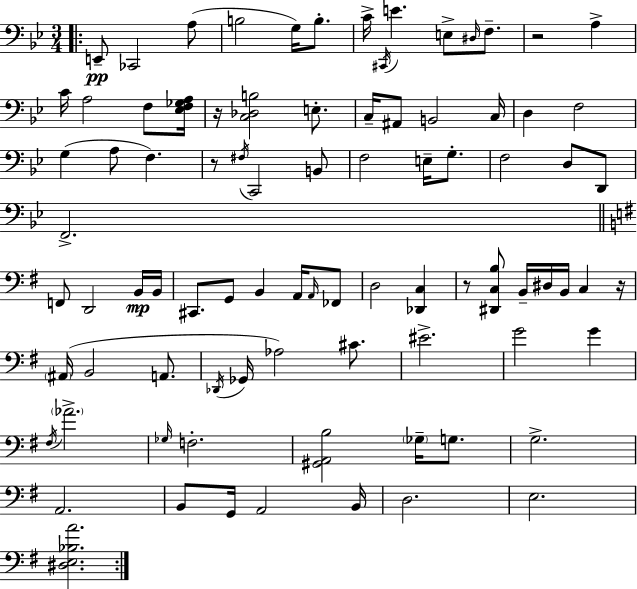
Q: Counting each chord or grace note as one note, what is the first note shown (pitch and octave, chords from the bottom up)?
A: E2